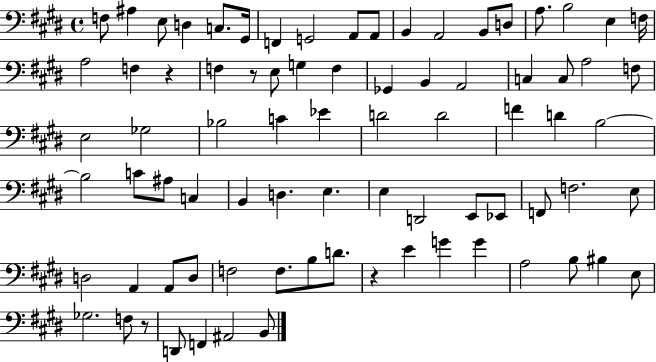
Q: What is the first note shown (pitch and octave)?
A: F3